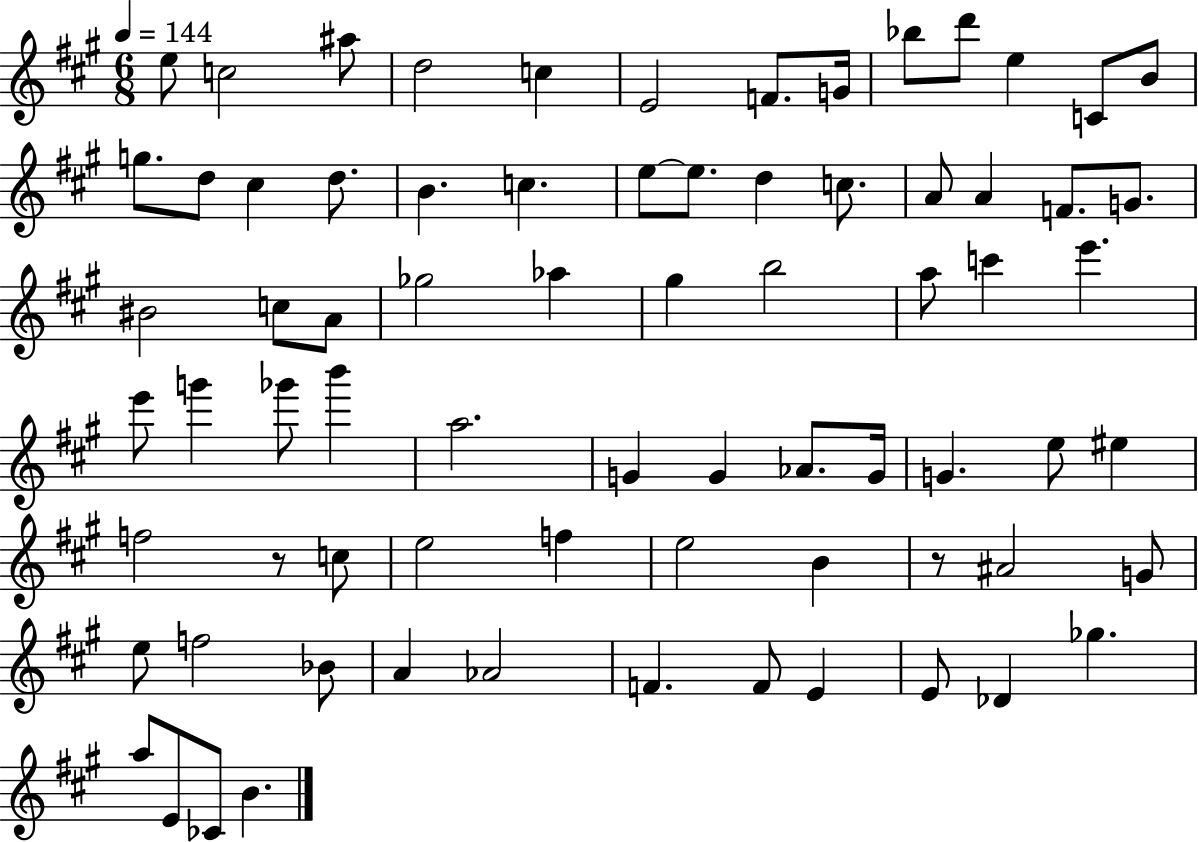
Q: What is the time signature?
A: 6/8